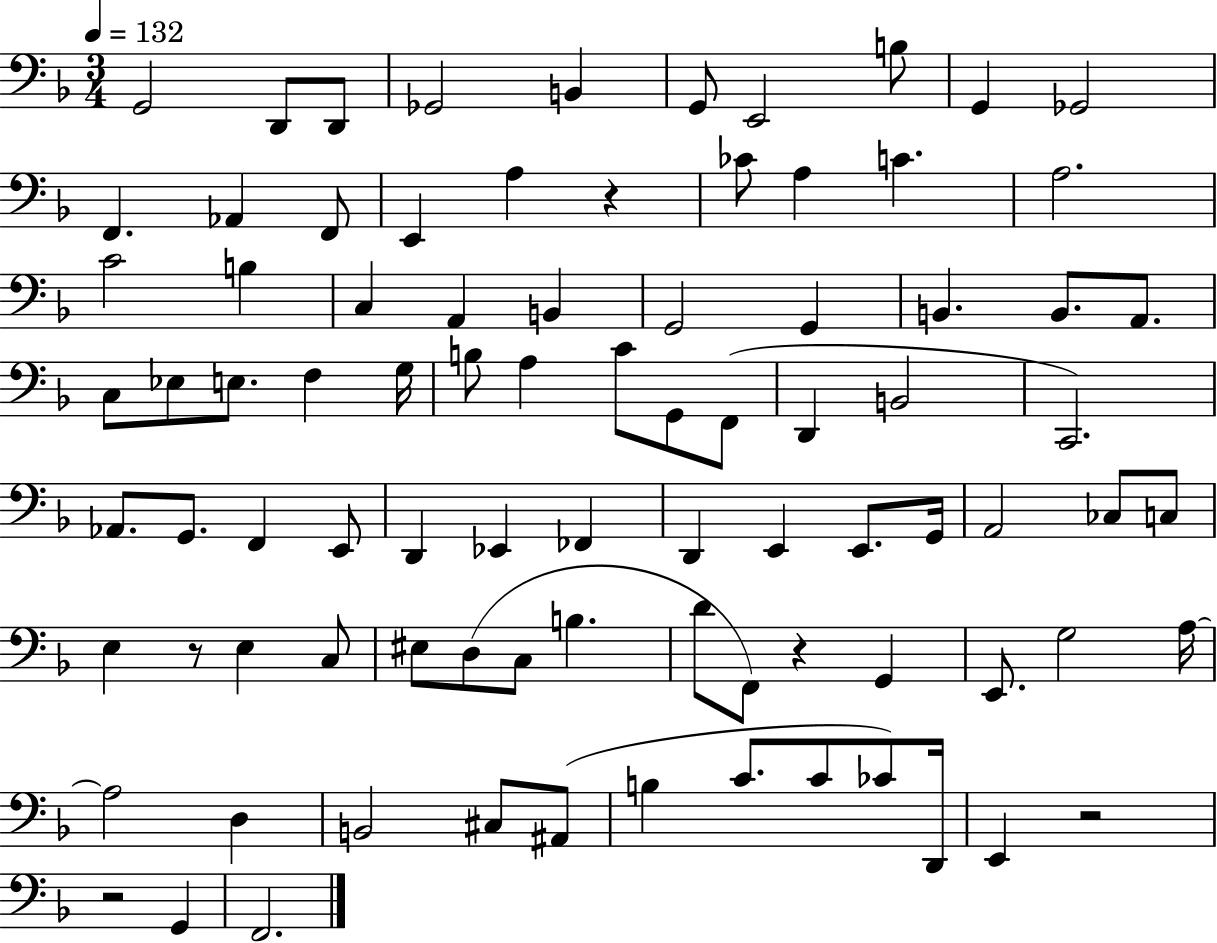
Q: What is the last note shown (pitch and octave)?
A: F2